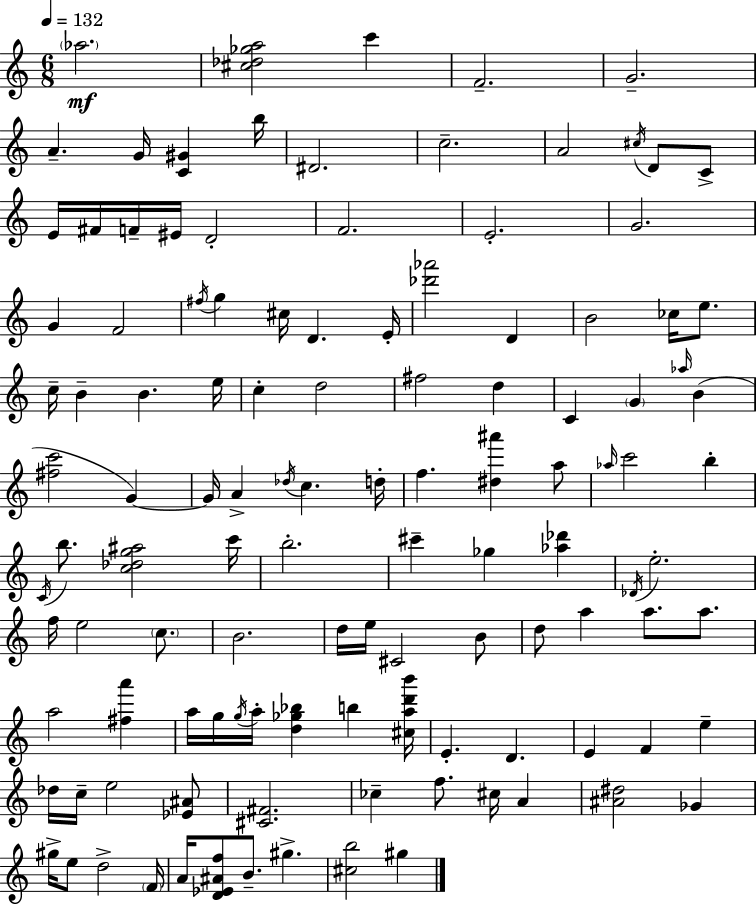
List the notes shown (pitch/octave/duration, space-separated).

Ab5/h. [C#5,Db5,Gb5,A5]/h C6/q F4/h. G4/h. A4/q. G4/s [C4,G#4]/q B5/s D#4/h. C5/h. A4/h {C#5/s} D4/e C4/e E4/s F#4/s F4/s E#4/s D4/h F4/h. E4/h. G4/h. G4/q F4/h {F#5/s} G5/q C#5/s D4/q. E4/s [Db6,Ab6]/h D4/q B4/h Cb5/s E5/e. C5/s B4/q B4/q. E5/s C5/q D5/h F#5/h D5/q C4/q G4/q {Ab5/s} B4/q [F#5,C6]/h G4/q G4/s A4/q {Db5/s} C5/q. D5/s F5/q. [D#5,A#6]/q A5/e {Ab5/s} C6/h B5/q {C4/s} B5/e. [C5,Db5,G5,A#5]/h C6/s B5/h. C#6/q Gb5/q [Ab5,Db6]/q {Db4/s} E5/h. F5/s E5/h C5/e. B4/h. D5/s E5/s C#4/h B4/e D5/e A5/q A5/e. A5/e. A5/h [F#5,A6]/q A5/s G5/s {G5/s} A5/s [D5,Gb5,Bb5]/q B5/q [C#5,A5,D6,B6]/s E4/q. D4/q. E4/q F4/q E5/q Db5/s C5/s E5/h [Eb4,A#4]/e [C#4,F#4]/h. Cb5/q F5/e. C#5/s A4/q [A#4,D#5]/h Gb4/q G#5/s E5/e D5/h F4/s A4/s [D4,Eb4,A#4,F5]/e B4/e. G#5/q. [C#5,B5]/h G#5/q